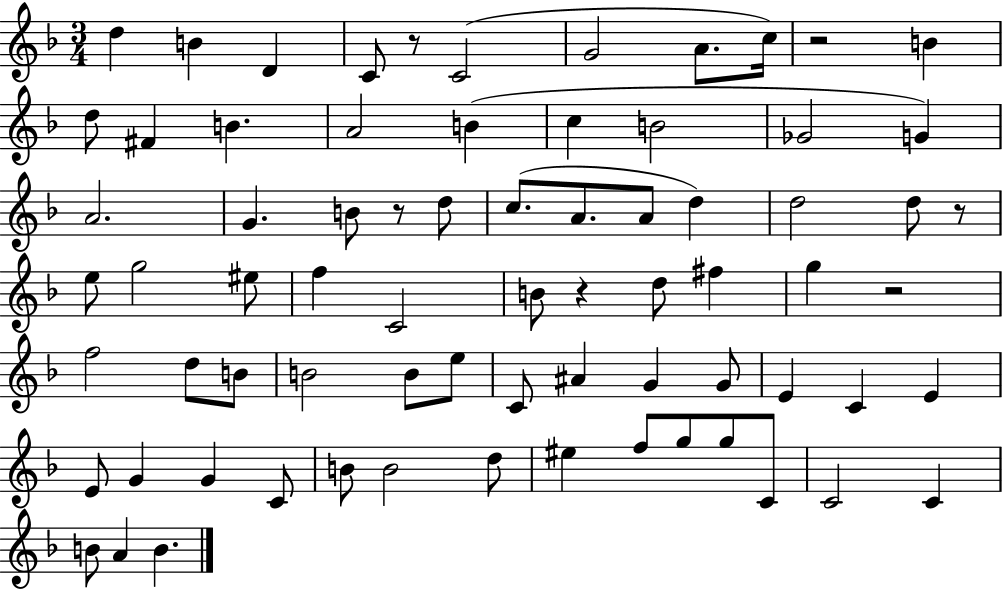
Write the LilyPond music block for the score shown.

{
  \clef treble
  \numericTimeSignature
  \time 3/4
  \key f \major
  d''4 b'4 d'4 | c'8 r8 c'2( | g'2 a'8. c''16) | r2 b'4 | \break d''8 fis'4 b'4. | a'2 b'4( | c''4 b'2 | ges'2 g'4) | \break a'2. | g'4. b'8 r8 d''8 | c''8.( a'8. a'8 d''4) | d''2 d''8 r8 | \break e''8 g''2 eis''8 | f''4 c'2 | b'8 r4 d''8 fis''4 | g''4 r2 | \break f''2 d''8 b'8 | b'2 b'8 e''8 | c'8 ais'4 g'4 g'8 | e'4 c'4 e'4 | \break e'8 g'4 g'4 c'8 | b'8 b'2 d''8 | eis''4 f''8 g''8 g''8 c'8 | c'2 c'4 | \break b'8 a'4 b'4. | \bar "|."
}